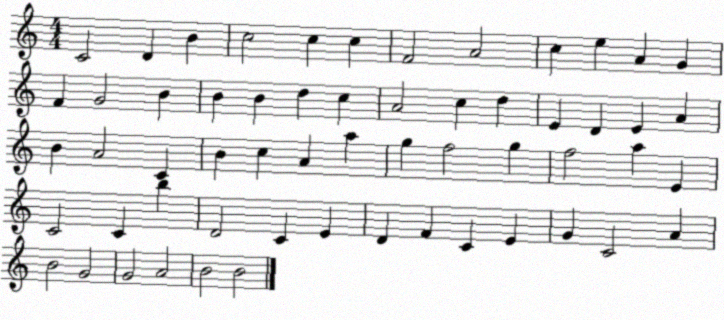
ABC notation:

X:1
T:
M:4/4
L:1/8
K:C
C4 D2 B2 | c4 c2 c2 | F4 A4 | c2 e2 A2 G2 |
F2 G4 B2 | B2 B2 d2 c2 | A4 c2 d2 | E2 D2 E2 A2 |
B2 A4 C2 | B2 c2 A2 a2 | g2 f4 g2 | f4 a2 E2 |
C4 C2 b2 | D4 C2 E2 | D2 F2 C2 E2 | G2 C4 A2 |
B4 G4 | G4 A4 | B4 B4 |]